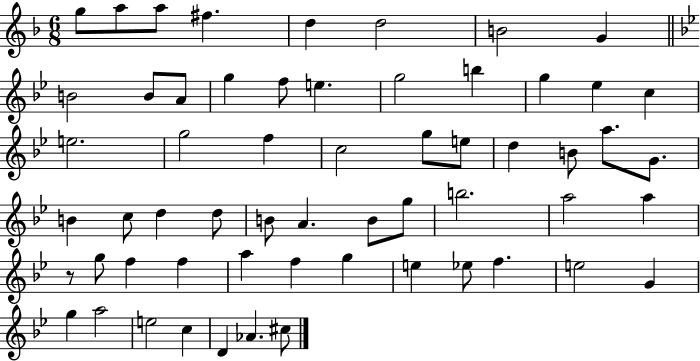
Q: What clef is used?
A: treble